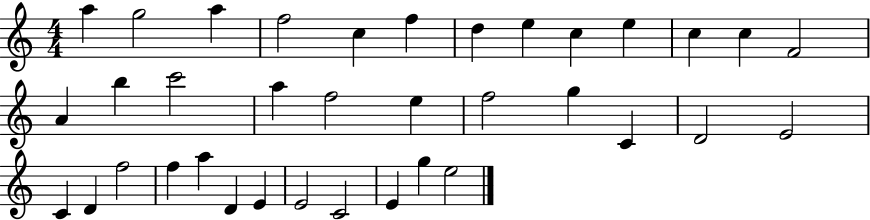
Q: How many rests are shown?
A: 0